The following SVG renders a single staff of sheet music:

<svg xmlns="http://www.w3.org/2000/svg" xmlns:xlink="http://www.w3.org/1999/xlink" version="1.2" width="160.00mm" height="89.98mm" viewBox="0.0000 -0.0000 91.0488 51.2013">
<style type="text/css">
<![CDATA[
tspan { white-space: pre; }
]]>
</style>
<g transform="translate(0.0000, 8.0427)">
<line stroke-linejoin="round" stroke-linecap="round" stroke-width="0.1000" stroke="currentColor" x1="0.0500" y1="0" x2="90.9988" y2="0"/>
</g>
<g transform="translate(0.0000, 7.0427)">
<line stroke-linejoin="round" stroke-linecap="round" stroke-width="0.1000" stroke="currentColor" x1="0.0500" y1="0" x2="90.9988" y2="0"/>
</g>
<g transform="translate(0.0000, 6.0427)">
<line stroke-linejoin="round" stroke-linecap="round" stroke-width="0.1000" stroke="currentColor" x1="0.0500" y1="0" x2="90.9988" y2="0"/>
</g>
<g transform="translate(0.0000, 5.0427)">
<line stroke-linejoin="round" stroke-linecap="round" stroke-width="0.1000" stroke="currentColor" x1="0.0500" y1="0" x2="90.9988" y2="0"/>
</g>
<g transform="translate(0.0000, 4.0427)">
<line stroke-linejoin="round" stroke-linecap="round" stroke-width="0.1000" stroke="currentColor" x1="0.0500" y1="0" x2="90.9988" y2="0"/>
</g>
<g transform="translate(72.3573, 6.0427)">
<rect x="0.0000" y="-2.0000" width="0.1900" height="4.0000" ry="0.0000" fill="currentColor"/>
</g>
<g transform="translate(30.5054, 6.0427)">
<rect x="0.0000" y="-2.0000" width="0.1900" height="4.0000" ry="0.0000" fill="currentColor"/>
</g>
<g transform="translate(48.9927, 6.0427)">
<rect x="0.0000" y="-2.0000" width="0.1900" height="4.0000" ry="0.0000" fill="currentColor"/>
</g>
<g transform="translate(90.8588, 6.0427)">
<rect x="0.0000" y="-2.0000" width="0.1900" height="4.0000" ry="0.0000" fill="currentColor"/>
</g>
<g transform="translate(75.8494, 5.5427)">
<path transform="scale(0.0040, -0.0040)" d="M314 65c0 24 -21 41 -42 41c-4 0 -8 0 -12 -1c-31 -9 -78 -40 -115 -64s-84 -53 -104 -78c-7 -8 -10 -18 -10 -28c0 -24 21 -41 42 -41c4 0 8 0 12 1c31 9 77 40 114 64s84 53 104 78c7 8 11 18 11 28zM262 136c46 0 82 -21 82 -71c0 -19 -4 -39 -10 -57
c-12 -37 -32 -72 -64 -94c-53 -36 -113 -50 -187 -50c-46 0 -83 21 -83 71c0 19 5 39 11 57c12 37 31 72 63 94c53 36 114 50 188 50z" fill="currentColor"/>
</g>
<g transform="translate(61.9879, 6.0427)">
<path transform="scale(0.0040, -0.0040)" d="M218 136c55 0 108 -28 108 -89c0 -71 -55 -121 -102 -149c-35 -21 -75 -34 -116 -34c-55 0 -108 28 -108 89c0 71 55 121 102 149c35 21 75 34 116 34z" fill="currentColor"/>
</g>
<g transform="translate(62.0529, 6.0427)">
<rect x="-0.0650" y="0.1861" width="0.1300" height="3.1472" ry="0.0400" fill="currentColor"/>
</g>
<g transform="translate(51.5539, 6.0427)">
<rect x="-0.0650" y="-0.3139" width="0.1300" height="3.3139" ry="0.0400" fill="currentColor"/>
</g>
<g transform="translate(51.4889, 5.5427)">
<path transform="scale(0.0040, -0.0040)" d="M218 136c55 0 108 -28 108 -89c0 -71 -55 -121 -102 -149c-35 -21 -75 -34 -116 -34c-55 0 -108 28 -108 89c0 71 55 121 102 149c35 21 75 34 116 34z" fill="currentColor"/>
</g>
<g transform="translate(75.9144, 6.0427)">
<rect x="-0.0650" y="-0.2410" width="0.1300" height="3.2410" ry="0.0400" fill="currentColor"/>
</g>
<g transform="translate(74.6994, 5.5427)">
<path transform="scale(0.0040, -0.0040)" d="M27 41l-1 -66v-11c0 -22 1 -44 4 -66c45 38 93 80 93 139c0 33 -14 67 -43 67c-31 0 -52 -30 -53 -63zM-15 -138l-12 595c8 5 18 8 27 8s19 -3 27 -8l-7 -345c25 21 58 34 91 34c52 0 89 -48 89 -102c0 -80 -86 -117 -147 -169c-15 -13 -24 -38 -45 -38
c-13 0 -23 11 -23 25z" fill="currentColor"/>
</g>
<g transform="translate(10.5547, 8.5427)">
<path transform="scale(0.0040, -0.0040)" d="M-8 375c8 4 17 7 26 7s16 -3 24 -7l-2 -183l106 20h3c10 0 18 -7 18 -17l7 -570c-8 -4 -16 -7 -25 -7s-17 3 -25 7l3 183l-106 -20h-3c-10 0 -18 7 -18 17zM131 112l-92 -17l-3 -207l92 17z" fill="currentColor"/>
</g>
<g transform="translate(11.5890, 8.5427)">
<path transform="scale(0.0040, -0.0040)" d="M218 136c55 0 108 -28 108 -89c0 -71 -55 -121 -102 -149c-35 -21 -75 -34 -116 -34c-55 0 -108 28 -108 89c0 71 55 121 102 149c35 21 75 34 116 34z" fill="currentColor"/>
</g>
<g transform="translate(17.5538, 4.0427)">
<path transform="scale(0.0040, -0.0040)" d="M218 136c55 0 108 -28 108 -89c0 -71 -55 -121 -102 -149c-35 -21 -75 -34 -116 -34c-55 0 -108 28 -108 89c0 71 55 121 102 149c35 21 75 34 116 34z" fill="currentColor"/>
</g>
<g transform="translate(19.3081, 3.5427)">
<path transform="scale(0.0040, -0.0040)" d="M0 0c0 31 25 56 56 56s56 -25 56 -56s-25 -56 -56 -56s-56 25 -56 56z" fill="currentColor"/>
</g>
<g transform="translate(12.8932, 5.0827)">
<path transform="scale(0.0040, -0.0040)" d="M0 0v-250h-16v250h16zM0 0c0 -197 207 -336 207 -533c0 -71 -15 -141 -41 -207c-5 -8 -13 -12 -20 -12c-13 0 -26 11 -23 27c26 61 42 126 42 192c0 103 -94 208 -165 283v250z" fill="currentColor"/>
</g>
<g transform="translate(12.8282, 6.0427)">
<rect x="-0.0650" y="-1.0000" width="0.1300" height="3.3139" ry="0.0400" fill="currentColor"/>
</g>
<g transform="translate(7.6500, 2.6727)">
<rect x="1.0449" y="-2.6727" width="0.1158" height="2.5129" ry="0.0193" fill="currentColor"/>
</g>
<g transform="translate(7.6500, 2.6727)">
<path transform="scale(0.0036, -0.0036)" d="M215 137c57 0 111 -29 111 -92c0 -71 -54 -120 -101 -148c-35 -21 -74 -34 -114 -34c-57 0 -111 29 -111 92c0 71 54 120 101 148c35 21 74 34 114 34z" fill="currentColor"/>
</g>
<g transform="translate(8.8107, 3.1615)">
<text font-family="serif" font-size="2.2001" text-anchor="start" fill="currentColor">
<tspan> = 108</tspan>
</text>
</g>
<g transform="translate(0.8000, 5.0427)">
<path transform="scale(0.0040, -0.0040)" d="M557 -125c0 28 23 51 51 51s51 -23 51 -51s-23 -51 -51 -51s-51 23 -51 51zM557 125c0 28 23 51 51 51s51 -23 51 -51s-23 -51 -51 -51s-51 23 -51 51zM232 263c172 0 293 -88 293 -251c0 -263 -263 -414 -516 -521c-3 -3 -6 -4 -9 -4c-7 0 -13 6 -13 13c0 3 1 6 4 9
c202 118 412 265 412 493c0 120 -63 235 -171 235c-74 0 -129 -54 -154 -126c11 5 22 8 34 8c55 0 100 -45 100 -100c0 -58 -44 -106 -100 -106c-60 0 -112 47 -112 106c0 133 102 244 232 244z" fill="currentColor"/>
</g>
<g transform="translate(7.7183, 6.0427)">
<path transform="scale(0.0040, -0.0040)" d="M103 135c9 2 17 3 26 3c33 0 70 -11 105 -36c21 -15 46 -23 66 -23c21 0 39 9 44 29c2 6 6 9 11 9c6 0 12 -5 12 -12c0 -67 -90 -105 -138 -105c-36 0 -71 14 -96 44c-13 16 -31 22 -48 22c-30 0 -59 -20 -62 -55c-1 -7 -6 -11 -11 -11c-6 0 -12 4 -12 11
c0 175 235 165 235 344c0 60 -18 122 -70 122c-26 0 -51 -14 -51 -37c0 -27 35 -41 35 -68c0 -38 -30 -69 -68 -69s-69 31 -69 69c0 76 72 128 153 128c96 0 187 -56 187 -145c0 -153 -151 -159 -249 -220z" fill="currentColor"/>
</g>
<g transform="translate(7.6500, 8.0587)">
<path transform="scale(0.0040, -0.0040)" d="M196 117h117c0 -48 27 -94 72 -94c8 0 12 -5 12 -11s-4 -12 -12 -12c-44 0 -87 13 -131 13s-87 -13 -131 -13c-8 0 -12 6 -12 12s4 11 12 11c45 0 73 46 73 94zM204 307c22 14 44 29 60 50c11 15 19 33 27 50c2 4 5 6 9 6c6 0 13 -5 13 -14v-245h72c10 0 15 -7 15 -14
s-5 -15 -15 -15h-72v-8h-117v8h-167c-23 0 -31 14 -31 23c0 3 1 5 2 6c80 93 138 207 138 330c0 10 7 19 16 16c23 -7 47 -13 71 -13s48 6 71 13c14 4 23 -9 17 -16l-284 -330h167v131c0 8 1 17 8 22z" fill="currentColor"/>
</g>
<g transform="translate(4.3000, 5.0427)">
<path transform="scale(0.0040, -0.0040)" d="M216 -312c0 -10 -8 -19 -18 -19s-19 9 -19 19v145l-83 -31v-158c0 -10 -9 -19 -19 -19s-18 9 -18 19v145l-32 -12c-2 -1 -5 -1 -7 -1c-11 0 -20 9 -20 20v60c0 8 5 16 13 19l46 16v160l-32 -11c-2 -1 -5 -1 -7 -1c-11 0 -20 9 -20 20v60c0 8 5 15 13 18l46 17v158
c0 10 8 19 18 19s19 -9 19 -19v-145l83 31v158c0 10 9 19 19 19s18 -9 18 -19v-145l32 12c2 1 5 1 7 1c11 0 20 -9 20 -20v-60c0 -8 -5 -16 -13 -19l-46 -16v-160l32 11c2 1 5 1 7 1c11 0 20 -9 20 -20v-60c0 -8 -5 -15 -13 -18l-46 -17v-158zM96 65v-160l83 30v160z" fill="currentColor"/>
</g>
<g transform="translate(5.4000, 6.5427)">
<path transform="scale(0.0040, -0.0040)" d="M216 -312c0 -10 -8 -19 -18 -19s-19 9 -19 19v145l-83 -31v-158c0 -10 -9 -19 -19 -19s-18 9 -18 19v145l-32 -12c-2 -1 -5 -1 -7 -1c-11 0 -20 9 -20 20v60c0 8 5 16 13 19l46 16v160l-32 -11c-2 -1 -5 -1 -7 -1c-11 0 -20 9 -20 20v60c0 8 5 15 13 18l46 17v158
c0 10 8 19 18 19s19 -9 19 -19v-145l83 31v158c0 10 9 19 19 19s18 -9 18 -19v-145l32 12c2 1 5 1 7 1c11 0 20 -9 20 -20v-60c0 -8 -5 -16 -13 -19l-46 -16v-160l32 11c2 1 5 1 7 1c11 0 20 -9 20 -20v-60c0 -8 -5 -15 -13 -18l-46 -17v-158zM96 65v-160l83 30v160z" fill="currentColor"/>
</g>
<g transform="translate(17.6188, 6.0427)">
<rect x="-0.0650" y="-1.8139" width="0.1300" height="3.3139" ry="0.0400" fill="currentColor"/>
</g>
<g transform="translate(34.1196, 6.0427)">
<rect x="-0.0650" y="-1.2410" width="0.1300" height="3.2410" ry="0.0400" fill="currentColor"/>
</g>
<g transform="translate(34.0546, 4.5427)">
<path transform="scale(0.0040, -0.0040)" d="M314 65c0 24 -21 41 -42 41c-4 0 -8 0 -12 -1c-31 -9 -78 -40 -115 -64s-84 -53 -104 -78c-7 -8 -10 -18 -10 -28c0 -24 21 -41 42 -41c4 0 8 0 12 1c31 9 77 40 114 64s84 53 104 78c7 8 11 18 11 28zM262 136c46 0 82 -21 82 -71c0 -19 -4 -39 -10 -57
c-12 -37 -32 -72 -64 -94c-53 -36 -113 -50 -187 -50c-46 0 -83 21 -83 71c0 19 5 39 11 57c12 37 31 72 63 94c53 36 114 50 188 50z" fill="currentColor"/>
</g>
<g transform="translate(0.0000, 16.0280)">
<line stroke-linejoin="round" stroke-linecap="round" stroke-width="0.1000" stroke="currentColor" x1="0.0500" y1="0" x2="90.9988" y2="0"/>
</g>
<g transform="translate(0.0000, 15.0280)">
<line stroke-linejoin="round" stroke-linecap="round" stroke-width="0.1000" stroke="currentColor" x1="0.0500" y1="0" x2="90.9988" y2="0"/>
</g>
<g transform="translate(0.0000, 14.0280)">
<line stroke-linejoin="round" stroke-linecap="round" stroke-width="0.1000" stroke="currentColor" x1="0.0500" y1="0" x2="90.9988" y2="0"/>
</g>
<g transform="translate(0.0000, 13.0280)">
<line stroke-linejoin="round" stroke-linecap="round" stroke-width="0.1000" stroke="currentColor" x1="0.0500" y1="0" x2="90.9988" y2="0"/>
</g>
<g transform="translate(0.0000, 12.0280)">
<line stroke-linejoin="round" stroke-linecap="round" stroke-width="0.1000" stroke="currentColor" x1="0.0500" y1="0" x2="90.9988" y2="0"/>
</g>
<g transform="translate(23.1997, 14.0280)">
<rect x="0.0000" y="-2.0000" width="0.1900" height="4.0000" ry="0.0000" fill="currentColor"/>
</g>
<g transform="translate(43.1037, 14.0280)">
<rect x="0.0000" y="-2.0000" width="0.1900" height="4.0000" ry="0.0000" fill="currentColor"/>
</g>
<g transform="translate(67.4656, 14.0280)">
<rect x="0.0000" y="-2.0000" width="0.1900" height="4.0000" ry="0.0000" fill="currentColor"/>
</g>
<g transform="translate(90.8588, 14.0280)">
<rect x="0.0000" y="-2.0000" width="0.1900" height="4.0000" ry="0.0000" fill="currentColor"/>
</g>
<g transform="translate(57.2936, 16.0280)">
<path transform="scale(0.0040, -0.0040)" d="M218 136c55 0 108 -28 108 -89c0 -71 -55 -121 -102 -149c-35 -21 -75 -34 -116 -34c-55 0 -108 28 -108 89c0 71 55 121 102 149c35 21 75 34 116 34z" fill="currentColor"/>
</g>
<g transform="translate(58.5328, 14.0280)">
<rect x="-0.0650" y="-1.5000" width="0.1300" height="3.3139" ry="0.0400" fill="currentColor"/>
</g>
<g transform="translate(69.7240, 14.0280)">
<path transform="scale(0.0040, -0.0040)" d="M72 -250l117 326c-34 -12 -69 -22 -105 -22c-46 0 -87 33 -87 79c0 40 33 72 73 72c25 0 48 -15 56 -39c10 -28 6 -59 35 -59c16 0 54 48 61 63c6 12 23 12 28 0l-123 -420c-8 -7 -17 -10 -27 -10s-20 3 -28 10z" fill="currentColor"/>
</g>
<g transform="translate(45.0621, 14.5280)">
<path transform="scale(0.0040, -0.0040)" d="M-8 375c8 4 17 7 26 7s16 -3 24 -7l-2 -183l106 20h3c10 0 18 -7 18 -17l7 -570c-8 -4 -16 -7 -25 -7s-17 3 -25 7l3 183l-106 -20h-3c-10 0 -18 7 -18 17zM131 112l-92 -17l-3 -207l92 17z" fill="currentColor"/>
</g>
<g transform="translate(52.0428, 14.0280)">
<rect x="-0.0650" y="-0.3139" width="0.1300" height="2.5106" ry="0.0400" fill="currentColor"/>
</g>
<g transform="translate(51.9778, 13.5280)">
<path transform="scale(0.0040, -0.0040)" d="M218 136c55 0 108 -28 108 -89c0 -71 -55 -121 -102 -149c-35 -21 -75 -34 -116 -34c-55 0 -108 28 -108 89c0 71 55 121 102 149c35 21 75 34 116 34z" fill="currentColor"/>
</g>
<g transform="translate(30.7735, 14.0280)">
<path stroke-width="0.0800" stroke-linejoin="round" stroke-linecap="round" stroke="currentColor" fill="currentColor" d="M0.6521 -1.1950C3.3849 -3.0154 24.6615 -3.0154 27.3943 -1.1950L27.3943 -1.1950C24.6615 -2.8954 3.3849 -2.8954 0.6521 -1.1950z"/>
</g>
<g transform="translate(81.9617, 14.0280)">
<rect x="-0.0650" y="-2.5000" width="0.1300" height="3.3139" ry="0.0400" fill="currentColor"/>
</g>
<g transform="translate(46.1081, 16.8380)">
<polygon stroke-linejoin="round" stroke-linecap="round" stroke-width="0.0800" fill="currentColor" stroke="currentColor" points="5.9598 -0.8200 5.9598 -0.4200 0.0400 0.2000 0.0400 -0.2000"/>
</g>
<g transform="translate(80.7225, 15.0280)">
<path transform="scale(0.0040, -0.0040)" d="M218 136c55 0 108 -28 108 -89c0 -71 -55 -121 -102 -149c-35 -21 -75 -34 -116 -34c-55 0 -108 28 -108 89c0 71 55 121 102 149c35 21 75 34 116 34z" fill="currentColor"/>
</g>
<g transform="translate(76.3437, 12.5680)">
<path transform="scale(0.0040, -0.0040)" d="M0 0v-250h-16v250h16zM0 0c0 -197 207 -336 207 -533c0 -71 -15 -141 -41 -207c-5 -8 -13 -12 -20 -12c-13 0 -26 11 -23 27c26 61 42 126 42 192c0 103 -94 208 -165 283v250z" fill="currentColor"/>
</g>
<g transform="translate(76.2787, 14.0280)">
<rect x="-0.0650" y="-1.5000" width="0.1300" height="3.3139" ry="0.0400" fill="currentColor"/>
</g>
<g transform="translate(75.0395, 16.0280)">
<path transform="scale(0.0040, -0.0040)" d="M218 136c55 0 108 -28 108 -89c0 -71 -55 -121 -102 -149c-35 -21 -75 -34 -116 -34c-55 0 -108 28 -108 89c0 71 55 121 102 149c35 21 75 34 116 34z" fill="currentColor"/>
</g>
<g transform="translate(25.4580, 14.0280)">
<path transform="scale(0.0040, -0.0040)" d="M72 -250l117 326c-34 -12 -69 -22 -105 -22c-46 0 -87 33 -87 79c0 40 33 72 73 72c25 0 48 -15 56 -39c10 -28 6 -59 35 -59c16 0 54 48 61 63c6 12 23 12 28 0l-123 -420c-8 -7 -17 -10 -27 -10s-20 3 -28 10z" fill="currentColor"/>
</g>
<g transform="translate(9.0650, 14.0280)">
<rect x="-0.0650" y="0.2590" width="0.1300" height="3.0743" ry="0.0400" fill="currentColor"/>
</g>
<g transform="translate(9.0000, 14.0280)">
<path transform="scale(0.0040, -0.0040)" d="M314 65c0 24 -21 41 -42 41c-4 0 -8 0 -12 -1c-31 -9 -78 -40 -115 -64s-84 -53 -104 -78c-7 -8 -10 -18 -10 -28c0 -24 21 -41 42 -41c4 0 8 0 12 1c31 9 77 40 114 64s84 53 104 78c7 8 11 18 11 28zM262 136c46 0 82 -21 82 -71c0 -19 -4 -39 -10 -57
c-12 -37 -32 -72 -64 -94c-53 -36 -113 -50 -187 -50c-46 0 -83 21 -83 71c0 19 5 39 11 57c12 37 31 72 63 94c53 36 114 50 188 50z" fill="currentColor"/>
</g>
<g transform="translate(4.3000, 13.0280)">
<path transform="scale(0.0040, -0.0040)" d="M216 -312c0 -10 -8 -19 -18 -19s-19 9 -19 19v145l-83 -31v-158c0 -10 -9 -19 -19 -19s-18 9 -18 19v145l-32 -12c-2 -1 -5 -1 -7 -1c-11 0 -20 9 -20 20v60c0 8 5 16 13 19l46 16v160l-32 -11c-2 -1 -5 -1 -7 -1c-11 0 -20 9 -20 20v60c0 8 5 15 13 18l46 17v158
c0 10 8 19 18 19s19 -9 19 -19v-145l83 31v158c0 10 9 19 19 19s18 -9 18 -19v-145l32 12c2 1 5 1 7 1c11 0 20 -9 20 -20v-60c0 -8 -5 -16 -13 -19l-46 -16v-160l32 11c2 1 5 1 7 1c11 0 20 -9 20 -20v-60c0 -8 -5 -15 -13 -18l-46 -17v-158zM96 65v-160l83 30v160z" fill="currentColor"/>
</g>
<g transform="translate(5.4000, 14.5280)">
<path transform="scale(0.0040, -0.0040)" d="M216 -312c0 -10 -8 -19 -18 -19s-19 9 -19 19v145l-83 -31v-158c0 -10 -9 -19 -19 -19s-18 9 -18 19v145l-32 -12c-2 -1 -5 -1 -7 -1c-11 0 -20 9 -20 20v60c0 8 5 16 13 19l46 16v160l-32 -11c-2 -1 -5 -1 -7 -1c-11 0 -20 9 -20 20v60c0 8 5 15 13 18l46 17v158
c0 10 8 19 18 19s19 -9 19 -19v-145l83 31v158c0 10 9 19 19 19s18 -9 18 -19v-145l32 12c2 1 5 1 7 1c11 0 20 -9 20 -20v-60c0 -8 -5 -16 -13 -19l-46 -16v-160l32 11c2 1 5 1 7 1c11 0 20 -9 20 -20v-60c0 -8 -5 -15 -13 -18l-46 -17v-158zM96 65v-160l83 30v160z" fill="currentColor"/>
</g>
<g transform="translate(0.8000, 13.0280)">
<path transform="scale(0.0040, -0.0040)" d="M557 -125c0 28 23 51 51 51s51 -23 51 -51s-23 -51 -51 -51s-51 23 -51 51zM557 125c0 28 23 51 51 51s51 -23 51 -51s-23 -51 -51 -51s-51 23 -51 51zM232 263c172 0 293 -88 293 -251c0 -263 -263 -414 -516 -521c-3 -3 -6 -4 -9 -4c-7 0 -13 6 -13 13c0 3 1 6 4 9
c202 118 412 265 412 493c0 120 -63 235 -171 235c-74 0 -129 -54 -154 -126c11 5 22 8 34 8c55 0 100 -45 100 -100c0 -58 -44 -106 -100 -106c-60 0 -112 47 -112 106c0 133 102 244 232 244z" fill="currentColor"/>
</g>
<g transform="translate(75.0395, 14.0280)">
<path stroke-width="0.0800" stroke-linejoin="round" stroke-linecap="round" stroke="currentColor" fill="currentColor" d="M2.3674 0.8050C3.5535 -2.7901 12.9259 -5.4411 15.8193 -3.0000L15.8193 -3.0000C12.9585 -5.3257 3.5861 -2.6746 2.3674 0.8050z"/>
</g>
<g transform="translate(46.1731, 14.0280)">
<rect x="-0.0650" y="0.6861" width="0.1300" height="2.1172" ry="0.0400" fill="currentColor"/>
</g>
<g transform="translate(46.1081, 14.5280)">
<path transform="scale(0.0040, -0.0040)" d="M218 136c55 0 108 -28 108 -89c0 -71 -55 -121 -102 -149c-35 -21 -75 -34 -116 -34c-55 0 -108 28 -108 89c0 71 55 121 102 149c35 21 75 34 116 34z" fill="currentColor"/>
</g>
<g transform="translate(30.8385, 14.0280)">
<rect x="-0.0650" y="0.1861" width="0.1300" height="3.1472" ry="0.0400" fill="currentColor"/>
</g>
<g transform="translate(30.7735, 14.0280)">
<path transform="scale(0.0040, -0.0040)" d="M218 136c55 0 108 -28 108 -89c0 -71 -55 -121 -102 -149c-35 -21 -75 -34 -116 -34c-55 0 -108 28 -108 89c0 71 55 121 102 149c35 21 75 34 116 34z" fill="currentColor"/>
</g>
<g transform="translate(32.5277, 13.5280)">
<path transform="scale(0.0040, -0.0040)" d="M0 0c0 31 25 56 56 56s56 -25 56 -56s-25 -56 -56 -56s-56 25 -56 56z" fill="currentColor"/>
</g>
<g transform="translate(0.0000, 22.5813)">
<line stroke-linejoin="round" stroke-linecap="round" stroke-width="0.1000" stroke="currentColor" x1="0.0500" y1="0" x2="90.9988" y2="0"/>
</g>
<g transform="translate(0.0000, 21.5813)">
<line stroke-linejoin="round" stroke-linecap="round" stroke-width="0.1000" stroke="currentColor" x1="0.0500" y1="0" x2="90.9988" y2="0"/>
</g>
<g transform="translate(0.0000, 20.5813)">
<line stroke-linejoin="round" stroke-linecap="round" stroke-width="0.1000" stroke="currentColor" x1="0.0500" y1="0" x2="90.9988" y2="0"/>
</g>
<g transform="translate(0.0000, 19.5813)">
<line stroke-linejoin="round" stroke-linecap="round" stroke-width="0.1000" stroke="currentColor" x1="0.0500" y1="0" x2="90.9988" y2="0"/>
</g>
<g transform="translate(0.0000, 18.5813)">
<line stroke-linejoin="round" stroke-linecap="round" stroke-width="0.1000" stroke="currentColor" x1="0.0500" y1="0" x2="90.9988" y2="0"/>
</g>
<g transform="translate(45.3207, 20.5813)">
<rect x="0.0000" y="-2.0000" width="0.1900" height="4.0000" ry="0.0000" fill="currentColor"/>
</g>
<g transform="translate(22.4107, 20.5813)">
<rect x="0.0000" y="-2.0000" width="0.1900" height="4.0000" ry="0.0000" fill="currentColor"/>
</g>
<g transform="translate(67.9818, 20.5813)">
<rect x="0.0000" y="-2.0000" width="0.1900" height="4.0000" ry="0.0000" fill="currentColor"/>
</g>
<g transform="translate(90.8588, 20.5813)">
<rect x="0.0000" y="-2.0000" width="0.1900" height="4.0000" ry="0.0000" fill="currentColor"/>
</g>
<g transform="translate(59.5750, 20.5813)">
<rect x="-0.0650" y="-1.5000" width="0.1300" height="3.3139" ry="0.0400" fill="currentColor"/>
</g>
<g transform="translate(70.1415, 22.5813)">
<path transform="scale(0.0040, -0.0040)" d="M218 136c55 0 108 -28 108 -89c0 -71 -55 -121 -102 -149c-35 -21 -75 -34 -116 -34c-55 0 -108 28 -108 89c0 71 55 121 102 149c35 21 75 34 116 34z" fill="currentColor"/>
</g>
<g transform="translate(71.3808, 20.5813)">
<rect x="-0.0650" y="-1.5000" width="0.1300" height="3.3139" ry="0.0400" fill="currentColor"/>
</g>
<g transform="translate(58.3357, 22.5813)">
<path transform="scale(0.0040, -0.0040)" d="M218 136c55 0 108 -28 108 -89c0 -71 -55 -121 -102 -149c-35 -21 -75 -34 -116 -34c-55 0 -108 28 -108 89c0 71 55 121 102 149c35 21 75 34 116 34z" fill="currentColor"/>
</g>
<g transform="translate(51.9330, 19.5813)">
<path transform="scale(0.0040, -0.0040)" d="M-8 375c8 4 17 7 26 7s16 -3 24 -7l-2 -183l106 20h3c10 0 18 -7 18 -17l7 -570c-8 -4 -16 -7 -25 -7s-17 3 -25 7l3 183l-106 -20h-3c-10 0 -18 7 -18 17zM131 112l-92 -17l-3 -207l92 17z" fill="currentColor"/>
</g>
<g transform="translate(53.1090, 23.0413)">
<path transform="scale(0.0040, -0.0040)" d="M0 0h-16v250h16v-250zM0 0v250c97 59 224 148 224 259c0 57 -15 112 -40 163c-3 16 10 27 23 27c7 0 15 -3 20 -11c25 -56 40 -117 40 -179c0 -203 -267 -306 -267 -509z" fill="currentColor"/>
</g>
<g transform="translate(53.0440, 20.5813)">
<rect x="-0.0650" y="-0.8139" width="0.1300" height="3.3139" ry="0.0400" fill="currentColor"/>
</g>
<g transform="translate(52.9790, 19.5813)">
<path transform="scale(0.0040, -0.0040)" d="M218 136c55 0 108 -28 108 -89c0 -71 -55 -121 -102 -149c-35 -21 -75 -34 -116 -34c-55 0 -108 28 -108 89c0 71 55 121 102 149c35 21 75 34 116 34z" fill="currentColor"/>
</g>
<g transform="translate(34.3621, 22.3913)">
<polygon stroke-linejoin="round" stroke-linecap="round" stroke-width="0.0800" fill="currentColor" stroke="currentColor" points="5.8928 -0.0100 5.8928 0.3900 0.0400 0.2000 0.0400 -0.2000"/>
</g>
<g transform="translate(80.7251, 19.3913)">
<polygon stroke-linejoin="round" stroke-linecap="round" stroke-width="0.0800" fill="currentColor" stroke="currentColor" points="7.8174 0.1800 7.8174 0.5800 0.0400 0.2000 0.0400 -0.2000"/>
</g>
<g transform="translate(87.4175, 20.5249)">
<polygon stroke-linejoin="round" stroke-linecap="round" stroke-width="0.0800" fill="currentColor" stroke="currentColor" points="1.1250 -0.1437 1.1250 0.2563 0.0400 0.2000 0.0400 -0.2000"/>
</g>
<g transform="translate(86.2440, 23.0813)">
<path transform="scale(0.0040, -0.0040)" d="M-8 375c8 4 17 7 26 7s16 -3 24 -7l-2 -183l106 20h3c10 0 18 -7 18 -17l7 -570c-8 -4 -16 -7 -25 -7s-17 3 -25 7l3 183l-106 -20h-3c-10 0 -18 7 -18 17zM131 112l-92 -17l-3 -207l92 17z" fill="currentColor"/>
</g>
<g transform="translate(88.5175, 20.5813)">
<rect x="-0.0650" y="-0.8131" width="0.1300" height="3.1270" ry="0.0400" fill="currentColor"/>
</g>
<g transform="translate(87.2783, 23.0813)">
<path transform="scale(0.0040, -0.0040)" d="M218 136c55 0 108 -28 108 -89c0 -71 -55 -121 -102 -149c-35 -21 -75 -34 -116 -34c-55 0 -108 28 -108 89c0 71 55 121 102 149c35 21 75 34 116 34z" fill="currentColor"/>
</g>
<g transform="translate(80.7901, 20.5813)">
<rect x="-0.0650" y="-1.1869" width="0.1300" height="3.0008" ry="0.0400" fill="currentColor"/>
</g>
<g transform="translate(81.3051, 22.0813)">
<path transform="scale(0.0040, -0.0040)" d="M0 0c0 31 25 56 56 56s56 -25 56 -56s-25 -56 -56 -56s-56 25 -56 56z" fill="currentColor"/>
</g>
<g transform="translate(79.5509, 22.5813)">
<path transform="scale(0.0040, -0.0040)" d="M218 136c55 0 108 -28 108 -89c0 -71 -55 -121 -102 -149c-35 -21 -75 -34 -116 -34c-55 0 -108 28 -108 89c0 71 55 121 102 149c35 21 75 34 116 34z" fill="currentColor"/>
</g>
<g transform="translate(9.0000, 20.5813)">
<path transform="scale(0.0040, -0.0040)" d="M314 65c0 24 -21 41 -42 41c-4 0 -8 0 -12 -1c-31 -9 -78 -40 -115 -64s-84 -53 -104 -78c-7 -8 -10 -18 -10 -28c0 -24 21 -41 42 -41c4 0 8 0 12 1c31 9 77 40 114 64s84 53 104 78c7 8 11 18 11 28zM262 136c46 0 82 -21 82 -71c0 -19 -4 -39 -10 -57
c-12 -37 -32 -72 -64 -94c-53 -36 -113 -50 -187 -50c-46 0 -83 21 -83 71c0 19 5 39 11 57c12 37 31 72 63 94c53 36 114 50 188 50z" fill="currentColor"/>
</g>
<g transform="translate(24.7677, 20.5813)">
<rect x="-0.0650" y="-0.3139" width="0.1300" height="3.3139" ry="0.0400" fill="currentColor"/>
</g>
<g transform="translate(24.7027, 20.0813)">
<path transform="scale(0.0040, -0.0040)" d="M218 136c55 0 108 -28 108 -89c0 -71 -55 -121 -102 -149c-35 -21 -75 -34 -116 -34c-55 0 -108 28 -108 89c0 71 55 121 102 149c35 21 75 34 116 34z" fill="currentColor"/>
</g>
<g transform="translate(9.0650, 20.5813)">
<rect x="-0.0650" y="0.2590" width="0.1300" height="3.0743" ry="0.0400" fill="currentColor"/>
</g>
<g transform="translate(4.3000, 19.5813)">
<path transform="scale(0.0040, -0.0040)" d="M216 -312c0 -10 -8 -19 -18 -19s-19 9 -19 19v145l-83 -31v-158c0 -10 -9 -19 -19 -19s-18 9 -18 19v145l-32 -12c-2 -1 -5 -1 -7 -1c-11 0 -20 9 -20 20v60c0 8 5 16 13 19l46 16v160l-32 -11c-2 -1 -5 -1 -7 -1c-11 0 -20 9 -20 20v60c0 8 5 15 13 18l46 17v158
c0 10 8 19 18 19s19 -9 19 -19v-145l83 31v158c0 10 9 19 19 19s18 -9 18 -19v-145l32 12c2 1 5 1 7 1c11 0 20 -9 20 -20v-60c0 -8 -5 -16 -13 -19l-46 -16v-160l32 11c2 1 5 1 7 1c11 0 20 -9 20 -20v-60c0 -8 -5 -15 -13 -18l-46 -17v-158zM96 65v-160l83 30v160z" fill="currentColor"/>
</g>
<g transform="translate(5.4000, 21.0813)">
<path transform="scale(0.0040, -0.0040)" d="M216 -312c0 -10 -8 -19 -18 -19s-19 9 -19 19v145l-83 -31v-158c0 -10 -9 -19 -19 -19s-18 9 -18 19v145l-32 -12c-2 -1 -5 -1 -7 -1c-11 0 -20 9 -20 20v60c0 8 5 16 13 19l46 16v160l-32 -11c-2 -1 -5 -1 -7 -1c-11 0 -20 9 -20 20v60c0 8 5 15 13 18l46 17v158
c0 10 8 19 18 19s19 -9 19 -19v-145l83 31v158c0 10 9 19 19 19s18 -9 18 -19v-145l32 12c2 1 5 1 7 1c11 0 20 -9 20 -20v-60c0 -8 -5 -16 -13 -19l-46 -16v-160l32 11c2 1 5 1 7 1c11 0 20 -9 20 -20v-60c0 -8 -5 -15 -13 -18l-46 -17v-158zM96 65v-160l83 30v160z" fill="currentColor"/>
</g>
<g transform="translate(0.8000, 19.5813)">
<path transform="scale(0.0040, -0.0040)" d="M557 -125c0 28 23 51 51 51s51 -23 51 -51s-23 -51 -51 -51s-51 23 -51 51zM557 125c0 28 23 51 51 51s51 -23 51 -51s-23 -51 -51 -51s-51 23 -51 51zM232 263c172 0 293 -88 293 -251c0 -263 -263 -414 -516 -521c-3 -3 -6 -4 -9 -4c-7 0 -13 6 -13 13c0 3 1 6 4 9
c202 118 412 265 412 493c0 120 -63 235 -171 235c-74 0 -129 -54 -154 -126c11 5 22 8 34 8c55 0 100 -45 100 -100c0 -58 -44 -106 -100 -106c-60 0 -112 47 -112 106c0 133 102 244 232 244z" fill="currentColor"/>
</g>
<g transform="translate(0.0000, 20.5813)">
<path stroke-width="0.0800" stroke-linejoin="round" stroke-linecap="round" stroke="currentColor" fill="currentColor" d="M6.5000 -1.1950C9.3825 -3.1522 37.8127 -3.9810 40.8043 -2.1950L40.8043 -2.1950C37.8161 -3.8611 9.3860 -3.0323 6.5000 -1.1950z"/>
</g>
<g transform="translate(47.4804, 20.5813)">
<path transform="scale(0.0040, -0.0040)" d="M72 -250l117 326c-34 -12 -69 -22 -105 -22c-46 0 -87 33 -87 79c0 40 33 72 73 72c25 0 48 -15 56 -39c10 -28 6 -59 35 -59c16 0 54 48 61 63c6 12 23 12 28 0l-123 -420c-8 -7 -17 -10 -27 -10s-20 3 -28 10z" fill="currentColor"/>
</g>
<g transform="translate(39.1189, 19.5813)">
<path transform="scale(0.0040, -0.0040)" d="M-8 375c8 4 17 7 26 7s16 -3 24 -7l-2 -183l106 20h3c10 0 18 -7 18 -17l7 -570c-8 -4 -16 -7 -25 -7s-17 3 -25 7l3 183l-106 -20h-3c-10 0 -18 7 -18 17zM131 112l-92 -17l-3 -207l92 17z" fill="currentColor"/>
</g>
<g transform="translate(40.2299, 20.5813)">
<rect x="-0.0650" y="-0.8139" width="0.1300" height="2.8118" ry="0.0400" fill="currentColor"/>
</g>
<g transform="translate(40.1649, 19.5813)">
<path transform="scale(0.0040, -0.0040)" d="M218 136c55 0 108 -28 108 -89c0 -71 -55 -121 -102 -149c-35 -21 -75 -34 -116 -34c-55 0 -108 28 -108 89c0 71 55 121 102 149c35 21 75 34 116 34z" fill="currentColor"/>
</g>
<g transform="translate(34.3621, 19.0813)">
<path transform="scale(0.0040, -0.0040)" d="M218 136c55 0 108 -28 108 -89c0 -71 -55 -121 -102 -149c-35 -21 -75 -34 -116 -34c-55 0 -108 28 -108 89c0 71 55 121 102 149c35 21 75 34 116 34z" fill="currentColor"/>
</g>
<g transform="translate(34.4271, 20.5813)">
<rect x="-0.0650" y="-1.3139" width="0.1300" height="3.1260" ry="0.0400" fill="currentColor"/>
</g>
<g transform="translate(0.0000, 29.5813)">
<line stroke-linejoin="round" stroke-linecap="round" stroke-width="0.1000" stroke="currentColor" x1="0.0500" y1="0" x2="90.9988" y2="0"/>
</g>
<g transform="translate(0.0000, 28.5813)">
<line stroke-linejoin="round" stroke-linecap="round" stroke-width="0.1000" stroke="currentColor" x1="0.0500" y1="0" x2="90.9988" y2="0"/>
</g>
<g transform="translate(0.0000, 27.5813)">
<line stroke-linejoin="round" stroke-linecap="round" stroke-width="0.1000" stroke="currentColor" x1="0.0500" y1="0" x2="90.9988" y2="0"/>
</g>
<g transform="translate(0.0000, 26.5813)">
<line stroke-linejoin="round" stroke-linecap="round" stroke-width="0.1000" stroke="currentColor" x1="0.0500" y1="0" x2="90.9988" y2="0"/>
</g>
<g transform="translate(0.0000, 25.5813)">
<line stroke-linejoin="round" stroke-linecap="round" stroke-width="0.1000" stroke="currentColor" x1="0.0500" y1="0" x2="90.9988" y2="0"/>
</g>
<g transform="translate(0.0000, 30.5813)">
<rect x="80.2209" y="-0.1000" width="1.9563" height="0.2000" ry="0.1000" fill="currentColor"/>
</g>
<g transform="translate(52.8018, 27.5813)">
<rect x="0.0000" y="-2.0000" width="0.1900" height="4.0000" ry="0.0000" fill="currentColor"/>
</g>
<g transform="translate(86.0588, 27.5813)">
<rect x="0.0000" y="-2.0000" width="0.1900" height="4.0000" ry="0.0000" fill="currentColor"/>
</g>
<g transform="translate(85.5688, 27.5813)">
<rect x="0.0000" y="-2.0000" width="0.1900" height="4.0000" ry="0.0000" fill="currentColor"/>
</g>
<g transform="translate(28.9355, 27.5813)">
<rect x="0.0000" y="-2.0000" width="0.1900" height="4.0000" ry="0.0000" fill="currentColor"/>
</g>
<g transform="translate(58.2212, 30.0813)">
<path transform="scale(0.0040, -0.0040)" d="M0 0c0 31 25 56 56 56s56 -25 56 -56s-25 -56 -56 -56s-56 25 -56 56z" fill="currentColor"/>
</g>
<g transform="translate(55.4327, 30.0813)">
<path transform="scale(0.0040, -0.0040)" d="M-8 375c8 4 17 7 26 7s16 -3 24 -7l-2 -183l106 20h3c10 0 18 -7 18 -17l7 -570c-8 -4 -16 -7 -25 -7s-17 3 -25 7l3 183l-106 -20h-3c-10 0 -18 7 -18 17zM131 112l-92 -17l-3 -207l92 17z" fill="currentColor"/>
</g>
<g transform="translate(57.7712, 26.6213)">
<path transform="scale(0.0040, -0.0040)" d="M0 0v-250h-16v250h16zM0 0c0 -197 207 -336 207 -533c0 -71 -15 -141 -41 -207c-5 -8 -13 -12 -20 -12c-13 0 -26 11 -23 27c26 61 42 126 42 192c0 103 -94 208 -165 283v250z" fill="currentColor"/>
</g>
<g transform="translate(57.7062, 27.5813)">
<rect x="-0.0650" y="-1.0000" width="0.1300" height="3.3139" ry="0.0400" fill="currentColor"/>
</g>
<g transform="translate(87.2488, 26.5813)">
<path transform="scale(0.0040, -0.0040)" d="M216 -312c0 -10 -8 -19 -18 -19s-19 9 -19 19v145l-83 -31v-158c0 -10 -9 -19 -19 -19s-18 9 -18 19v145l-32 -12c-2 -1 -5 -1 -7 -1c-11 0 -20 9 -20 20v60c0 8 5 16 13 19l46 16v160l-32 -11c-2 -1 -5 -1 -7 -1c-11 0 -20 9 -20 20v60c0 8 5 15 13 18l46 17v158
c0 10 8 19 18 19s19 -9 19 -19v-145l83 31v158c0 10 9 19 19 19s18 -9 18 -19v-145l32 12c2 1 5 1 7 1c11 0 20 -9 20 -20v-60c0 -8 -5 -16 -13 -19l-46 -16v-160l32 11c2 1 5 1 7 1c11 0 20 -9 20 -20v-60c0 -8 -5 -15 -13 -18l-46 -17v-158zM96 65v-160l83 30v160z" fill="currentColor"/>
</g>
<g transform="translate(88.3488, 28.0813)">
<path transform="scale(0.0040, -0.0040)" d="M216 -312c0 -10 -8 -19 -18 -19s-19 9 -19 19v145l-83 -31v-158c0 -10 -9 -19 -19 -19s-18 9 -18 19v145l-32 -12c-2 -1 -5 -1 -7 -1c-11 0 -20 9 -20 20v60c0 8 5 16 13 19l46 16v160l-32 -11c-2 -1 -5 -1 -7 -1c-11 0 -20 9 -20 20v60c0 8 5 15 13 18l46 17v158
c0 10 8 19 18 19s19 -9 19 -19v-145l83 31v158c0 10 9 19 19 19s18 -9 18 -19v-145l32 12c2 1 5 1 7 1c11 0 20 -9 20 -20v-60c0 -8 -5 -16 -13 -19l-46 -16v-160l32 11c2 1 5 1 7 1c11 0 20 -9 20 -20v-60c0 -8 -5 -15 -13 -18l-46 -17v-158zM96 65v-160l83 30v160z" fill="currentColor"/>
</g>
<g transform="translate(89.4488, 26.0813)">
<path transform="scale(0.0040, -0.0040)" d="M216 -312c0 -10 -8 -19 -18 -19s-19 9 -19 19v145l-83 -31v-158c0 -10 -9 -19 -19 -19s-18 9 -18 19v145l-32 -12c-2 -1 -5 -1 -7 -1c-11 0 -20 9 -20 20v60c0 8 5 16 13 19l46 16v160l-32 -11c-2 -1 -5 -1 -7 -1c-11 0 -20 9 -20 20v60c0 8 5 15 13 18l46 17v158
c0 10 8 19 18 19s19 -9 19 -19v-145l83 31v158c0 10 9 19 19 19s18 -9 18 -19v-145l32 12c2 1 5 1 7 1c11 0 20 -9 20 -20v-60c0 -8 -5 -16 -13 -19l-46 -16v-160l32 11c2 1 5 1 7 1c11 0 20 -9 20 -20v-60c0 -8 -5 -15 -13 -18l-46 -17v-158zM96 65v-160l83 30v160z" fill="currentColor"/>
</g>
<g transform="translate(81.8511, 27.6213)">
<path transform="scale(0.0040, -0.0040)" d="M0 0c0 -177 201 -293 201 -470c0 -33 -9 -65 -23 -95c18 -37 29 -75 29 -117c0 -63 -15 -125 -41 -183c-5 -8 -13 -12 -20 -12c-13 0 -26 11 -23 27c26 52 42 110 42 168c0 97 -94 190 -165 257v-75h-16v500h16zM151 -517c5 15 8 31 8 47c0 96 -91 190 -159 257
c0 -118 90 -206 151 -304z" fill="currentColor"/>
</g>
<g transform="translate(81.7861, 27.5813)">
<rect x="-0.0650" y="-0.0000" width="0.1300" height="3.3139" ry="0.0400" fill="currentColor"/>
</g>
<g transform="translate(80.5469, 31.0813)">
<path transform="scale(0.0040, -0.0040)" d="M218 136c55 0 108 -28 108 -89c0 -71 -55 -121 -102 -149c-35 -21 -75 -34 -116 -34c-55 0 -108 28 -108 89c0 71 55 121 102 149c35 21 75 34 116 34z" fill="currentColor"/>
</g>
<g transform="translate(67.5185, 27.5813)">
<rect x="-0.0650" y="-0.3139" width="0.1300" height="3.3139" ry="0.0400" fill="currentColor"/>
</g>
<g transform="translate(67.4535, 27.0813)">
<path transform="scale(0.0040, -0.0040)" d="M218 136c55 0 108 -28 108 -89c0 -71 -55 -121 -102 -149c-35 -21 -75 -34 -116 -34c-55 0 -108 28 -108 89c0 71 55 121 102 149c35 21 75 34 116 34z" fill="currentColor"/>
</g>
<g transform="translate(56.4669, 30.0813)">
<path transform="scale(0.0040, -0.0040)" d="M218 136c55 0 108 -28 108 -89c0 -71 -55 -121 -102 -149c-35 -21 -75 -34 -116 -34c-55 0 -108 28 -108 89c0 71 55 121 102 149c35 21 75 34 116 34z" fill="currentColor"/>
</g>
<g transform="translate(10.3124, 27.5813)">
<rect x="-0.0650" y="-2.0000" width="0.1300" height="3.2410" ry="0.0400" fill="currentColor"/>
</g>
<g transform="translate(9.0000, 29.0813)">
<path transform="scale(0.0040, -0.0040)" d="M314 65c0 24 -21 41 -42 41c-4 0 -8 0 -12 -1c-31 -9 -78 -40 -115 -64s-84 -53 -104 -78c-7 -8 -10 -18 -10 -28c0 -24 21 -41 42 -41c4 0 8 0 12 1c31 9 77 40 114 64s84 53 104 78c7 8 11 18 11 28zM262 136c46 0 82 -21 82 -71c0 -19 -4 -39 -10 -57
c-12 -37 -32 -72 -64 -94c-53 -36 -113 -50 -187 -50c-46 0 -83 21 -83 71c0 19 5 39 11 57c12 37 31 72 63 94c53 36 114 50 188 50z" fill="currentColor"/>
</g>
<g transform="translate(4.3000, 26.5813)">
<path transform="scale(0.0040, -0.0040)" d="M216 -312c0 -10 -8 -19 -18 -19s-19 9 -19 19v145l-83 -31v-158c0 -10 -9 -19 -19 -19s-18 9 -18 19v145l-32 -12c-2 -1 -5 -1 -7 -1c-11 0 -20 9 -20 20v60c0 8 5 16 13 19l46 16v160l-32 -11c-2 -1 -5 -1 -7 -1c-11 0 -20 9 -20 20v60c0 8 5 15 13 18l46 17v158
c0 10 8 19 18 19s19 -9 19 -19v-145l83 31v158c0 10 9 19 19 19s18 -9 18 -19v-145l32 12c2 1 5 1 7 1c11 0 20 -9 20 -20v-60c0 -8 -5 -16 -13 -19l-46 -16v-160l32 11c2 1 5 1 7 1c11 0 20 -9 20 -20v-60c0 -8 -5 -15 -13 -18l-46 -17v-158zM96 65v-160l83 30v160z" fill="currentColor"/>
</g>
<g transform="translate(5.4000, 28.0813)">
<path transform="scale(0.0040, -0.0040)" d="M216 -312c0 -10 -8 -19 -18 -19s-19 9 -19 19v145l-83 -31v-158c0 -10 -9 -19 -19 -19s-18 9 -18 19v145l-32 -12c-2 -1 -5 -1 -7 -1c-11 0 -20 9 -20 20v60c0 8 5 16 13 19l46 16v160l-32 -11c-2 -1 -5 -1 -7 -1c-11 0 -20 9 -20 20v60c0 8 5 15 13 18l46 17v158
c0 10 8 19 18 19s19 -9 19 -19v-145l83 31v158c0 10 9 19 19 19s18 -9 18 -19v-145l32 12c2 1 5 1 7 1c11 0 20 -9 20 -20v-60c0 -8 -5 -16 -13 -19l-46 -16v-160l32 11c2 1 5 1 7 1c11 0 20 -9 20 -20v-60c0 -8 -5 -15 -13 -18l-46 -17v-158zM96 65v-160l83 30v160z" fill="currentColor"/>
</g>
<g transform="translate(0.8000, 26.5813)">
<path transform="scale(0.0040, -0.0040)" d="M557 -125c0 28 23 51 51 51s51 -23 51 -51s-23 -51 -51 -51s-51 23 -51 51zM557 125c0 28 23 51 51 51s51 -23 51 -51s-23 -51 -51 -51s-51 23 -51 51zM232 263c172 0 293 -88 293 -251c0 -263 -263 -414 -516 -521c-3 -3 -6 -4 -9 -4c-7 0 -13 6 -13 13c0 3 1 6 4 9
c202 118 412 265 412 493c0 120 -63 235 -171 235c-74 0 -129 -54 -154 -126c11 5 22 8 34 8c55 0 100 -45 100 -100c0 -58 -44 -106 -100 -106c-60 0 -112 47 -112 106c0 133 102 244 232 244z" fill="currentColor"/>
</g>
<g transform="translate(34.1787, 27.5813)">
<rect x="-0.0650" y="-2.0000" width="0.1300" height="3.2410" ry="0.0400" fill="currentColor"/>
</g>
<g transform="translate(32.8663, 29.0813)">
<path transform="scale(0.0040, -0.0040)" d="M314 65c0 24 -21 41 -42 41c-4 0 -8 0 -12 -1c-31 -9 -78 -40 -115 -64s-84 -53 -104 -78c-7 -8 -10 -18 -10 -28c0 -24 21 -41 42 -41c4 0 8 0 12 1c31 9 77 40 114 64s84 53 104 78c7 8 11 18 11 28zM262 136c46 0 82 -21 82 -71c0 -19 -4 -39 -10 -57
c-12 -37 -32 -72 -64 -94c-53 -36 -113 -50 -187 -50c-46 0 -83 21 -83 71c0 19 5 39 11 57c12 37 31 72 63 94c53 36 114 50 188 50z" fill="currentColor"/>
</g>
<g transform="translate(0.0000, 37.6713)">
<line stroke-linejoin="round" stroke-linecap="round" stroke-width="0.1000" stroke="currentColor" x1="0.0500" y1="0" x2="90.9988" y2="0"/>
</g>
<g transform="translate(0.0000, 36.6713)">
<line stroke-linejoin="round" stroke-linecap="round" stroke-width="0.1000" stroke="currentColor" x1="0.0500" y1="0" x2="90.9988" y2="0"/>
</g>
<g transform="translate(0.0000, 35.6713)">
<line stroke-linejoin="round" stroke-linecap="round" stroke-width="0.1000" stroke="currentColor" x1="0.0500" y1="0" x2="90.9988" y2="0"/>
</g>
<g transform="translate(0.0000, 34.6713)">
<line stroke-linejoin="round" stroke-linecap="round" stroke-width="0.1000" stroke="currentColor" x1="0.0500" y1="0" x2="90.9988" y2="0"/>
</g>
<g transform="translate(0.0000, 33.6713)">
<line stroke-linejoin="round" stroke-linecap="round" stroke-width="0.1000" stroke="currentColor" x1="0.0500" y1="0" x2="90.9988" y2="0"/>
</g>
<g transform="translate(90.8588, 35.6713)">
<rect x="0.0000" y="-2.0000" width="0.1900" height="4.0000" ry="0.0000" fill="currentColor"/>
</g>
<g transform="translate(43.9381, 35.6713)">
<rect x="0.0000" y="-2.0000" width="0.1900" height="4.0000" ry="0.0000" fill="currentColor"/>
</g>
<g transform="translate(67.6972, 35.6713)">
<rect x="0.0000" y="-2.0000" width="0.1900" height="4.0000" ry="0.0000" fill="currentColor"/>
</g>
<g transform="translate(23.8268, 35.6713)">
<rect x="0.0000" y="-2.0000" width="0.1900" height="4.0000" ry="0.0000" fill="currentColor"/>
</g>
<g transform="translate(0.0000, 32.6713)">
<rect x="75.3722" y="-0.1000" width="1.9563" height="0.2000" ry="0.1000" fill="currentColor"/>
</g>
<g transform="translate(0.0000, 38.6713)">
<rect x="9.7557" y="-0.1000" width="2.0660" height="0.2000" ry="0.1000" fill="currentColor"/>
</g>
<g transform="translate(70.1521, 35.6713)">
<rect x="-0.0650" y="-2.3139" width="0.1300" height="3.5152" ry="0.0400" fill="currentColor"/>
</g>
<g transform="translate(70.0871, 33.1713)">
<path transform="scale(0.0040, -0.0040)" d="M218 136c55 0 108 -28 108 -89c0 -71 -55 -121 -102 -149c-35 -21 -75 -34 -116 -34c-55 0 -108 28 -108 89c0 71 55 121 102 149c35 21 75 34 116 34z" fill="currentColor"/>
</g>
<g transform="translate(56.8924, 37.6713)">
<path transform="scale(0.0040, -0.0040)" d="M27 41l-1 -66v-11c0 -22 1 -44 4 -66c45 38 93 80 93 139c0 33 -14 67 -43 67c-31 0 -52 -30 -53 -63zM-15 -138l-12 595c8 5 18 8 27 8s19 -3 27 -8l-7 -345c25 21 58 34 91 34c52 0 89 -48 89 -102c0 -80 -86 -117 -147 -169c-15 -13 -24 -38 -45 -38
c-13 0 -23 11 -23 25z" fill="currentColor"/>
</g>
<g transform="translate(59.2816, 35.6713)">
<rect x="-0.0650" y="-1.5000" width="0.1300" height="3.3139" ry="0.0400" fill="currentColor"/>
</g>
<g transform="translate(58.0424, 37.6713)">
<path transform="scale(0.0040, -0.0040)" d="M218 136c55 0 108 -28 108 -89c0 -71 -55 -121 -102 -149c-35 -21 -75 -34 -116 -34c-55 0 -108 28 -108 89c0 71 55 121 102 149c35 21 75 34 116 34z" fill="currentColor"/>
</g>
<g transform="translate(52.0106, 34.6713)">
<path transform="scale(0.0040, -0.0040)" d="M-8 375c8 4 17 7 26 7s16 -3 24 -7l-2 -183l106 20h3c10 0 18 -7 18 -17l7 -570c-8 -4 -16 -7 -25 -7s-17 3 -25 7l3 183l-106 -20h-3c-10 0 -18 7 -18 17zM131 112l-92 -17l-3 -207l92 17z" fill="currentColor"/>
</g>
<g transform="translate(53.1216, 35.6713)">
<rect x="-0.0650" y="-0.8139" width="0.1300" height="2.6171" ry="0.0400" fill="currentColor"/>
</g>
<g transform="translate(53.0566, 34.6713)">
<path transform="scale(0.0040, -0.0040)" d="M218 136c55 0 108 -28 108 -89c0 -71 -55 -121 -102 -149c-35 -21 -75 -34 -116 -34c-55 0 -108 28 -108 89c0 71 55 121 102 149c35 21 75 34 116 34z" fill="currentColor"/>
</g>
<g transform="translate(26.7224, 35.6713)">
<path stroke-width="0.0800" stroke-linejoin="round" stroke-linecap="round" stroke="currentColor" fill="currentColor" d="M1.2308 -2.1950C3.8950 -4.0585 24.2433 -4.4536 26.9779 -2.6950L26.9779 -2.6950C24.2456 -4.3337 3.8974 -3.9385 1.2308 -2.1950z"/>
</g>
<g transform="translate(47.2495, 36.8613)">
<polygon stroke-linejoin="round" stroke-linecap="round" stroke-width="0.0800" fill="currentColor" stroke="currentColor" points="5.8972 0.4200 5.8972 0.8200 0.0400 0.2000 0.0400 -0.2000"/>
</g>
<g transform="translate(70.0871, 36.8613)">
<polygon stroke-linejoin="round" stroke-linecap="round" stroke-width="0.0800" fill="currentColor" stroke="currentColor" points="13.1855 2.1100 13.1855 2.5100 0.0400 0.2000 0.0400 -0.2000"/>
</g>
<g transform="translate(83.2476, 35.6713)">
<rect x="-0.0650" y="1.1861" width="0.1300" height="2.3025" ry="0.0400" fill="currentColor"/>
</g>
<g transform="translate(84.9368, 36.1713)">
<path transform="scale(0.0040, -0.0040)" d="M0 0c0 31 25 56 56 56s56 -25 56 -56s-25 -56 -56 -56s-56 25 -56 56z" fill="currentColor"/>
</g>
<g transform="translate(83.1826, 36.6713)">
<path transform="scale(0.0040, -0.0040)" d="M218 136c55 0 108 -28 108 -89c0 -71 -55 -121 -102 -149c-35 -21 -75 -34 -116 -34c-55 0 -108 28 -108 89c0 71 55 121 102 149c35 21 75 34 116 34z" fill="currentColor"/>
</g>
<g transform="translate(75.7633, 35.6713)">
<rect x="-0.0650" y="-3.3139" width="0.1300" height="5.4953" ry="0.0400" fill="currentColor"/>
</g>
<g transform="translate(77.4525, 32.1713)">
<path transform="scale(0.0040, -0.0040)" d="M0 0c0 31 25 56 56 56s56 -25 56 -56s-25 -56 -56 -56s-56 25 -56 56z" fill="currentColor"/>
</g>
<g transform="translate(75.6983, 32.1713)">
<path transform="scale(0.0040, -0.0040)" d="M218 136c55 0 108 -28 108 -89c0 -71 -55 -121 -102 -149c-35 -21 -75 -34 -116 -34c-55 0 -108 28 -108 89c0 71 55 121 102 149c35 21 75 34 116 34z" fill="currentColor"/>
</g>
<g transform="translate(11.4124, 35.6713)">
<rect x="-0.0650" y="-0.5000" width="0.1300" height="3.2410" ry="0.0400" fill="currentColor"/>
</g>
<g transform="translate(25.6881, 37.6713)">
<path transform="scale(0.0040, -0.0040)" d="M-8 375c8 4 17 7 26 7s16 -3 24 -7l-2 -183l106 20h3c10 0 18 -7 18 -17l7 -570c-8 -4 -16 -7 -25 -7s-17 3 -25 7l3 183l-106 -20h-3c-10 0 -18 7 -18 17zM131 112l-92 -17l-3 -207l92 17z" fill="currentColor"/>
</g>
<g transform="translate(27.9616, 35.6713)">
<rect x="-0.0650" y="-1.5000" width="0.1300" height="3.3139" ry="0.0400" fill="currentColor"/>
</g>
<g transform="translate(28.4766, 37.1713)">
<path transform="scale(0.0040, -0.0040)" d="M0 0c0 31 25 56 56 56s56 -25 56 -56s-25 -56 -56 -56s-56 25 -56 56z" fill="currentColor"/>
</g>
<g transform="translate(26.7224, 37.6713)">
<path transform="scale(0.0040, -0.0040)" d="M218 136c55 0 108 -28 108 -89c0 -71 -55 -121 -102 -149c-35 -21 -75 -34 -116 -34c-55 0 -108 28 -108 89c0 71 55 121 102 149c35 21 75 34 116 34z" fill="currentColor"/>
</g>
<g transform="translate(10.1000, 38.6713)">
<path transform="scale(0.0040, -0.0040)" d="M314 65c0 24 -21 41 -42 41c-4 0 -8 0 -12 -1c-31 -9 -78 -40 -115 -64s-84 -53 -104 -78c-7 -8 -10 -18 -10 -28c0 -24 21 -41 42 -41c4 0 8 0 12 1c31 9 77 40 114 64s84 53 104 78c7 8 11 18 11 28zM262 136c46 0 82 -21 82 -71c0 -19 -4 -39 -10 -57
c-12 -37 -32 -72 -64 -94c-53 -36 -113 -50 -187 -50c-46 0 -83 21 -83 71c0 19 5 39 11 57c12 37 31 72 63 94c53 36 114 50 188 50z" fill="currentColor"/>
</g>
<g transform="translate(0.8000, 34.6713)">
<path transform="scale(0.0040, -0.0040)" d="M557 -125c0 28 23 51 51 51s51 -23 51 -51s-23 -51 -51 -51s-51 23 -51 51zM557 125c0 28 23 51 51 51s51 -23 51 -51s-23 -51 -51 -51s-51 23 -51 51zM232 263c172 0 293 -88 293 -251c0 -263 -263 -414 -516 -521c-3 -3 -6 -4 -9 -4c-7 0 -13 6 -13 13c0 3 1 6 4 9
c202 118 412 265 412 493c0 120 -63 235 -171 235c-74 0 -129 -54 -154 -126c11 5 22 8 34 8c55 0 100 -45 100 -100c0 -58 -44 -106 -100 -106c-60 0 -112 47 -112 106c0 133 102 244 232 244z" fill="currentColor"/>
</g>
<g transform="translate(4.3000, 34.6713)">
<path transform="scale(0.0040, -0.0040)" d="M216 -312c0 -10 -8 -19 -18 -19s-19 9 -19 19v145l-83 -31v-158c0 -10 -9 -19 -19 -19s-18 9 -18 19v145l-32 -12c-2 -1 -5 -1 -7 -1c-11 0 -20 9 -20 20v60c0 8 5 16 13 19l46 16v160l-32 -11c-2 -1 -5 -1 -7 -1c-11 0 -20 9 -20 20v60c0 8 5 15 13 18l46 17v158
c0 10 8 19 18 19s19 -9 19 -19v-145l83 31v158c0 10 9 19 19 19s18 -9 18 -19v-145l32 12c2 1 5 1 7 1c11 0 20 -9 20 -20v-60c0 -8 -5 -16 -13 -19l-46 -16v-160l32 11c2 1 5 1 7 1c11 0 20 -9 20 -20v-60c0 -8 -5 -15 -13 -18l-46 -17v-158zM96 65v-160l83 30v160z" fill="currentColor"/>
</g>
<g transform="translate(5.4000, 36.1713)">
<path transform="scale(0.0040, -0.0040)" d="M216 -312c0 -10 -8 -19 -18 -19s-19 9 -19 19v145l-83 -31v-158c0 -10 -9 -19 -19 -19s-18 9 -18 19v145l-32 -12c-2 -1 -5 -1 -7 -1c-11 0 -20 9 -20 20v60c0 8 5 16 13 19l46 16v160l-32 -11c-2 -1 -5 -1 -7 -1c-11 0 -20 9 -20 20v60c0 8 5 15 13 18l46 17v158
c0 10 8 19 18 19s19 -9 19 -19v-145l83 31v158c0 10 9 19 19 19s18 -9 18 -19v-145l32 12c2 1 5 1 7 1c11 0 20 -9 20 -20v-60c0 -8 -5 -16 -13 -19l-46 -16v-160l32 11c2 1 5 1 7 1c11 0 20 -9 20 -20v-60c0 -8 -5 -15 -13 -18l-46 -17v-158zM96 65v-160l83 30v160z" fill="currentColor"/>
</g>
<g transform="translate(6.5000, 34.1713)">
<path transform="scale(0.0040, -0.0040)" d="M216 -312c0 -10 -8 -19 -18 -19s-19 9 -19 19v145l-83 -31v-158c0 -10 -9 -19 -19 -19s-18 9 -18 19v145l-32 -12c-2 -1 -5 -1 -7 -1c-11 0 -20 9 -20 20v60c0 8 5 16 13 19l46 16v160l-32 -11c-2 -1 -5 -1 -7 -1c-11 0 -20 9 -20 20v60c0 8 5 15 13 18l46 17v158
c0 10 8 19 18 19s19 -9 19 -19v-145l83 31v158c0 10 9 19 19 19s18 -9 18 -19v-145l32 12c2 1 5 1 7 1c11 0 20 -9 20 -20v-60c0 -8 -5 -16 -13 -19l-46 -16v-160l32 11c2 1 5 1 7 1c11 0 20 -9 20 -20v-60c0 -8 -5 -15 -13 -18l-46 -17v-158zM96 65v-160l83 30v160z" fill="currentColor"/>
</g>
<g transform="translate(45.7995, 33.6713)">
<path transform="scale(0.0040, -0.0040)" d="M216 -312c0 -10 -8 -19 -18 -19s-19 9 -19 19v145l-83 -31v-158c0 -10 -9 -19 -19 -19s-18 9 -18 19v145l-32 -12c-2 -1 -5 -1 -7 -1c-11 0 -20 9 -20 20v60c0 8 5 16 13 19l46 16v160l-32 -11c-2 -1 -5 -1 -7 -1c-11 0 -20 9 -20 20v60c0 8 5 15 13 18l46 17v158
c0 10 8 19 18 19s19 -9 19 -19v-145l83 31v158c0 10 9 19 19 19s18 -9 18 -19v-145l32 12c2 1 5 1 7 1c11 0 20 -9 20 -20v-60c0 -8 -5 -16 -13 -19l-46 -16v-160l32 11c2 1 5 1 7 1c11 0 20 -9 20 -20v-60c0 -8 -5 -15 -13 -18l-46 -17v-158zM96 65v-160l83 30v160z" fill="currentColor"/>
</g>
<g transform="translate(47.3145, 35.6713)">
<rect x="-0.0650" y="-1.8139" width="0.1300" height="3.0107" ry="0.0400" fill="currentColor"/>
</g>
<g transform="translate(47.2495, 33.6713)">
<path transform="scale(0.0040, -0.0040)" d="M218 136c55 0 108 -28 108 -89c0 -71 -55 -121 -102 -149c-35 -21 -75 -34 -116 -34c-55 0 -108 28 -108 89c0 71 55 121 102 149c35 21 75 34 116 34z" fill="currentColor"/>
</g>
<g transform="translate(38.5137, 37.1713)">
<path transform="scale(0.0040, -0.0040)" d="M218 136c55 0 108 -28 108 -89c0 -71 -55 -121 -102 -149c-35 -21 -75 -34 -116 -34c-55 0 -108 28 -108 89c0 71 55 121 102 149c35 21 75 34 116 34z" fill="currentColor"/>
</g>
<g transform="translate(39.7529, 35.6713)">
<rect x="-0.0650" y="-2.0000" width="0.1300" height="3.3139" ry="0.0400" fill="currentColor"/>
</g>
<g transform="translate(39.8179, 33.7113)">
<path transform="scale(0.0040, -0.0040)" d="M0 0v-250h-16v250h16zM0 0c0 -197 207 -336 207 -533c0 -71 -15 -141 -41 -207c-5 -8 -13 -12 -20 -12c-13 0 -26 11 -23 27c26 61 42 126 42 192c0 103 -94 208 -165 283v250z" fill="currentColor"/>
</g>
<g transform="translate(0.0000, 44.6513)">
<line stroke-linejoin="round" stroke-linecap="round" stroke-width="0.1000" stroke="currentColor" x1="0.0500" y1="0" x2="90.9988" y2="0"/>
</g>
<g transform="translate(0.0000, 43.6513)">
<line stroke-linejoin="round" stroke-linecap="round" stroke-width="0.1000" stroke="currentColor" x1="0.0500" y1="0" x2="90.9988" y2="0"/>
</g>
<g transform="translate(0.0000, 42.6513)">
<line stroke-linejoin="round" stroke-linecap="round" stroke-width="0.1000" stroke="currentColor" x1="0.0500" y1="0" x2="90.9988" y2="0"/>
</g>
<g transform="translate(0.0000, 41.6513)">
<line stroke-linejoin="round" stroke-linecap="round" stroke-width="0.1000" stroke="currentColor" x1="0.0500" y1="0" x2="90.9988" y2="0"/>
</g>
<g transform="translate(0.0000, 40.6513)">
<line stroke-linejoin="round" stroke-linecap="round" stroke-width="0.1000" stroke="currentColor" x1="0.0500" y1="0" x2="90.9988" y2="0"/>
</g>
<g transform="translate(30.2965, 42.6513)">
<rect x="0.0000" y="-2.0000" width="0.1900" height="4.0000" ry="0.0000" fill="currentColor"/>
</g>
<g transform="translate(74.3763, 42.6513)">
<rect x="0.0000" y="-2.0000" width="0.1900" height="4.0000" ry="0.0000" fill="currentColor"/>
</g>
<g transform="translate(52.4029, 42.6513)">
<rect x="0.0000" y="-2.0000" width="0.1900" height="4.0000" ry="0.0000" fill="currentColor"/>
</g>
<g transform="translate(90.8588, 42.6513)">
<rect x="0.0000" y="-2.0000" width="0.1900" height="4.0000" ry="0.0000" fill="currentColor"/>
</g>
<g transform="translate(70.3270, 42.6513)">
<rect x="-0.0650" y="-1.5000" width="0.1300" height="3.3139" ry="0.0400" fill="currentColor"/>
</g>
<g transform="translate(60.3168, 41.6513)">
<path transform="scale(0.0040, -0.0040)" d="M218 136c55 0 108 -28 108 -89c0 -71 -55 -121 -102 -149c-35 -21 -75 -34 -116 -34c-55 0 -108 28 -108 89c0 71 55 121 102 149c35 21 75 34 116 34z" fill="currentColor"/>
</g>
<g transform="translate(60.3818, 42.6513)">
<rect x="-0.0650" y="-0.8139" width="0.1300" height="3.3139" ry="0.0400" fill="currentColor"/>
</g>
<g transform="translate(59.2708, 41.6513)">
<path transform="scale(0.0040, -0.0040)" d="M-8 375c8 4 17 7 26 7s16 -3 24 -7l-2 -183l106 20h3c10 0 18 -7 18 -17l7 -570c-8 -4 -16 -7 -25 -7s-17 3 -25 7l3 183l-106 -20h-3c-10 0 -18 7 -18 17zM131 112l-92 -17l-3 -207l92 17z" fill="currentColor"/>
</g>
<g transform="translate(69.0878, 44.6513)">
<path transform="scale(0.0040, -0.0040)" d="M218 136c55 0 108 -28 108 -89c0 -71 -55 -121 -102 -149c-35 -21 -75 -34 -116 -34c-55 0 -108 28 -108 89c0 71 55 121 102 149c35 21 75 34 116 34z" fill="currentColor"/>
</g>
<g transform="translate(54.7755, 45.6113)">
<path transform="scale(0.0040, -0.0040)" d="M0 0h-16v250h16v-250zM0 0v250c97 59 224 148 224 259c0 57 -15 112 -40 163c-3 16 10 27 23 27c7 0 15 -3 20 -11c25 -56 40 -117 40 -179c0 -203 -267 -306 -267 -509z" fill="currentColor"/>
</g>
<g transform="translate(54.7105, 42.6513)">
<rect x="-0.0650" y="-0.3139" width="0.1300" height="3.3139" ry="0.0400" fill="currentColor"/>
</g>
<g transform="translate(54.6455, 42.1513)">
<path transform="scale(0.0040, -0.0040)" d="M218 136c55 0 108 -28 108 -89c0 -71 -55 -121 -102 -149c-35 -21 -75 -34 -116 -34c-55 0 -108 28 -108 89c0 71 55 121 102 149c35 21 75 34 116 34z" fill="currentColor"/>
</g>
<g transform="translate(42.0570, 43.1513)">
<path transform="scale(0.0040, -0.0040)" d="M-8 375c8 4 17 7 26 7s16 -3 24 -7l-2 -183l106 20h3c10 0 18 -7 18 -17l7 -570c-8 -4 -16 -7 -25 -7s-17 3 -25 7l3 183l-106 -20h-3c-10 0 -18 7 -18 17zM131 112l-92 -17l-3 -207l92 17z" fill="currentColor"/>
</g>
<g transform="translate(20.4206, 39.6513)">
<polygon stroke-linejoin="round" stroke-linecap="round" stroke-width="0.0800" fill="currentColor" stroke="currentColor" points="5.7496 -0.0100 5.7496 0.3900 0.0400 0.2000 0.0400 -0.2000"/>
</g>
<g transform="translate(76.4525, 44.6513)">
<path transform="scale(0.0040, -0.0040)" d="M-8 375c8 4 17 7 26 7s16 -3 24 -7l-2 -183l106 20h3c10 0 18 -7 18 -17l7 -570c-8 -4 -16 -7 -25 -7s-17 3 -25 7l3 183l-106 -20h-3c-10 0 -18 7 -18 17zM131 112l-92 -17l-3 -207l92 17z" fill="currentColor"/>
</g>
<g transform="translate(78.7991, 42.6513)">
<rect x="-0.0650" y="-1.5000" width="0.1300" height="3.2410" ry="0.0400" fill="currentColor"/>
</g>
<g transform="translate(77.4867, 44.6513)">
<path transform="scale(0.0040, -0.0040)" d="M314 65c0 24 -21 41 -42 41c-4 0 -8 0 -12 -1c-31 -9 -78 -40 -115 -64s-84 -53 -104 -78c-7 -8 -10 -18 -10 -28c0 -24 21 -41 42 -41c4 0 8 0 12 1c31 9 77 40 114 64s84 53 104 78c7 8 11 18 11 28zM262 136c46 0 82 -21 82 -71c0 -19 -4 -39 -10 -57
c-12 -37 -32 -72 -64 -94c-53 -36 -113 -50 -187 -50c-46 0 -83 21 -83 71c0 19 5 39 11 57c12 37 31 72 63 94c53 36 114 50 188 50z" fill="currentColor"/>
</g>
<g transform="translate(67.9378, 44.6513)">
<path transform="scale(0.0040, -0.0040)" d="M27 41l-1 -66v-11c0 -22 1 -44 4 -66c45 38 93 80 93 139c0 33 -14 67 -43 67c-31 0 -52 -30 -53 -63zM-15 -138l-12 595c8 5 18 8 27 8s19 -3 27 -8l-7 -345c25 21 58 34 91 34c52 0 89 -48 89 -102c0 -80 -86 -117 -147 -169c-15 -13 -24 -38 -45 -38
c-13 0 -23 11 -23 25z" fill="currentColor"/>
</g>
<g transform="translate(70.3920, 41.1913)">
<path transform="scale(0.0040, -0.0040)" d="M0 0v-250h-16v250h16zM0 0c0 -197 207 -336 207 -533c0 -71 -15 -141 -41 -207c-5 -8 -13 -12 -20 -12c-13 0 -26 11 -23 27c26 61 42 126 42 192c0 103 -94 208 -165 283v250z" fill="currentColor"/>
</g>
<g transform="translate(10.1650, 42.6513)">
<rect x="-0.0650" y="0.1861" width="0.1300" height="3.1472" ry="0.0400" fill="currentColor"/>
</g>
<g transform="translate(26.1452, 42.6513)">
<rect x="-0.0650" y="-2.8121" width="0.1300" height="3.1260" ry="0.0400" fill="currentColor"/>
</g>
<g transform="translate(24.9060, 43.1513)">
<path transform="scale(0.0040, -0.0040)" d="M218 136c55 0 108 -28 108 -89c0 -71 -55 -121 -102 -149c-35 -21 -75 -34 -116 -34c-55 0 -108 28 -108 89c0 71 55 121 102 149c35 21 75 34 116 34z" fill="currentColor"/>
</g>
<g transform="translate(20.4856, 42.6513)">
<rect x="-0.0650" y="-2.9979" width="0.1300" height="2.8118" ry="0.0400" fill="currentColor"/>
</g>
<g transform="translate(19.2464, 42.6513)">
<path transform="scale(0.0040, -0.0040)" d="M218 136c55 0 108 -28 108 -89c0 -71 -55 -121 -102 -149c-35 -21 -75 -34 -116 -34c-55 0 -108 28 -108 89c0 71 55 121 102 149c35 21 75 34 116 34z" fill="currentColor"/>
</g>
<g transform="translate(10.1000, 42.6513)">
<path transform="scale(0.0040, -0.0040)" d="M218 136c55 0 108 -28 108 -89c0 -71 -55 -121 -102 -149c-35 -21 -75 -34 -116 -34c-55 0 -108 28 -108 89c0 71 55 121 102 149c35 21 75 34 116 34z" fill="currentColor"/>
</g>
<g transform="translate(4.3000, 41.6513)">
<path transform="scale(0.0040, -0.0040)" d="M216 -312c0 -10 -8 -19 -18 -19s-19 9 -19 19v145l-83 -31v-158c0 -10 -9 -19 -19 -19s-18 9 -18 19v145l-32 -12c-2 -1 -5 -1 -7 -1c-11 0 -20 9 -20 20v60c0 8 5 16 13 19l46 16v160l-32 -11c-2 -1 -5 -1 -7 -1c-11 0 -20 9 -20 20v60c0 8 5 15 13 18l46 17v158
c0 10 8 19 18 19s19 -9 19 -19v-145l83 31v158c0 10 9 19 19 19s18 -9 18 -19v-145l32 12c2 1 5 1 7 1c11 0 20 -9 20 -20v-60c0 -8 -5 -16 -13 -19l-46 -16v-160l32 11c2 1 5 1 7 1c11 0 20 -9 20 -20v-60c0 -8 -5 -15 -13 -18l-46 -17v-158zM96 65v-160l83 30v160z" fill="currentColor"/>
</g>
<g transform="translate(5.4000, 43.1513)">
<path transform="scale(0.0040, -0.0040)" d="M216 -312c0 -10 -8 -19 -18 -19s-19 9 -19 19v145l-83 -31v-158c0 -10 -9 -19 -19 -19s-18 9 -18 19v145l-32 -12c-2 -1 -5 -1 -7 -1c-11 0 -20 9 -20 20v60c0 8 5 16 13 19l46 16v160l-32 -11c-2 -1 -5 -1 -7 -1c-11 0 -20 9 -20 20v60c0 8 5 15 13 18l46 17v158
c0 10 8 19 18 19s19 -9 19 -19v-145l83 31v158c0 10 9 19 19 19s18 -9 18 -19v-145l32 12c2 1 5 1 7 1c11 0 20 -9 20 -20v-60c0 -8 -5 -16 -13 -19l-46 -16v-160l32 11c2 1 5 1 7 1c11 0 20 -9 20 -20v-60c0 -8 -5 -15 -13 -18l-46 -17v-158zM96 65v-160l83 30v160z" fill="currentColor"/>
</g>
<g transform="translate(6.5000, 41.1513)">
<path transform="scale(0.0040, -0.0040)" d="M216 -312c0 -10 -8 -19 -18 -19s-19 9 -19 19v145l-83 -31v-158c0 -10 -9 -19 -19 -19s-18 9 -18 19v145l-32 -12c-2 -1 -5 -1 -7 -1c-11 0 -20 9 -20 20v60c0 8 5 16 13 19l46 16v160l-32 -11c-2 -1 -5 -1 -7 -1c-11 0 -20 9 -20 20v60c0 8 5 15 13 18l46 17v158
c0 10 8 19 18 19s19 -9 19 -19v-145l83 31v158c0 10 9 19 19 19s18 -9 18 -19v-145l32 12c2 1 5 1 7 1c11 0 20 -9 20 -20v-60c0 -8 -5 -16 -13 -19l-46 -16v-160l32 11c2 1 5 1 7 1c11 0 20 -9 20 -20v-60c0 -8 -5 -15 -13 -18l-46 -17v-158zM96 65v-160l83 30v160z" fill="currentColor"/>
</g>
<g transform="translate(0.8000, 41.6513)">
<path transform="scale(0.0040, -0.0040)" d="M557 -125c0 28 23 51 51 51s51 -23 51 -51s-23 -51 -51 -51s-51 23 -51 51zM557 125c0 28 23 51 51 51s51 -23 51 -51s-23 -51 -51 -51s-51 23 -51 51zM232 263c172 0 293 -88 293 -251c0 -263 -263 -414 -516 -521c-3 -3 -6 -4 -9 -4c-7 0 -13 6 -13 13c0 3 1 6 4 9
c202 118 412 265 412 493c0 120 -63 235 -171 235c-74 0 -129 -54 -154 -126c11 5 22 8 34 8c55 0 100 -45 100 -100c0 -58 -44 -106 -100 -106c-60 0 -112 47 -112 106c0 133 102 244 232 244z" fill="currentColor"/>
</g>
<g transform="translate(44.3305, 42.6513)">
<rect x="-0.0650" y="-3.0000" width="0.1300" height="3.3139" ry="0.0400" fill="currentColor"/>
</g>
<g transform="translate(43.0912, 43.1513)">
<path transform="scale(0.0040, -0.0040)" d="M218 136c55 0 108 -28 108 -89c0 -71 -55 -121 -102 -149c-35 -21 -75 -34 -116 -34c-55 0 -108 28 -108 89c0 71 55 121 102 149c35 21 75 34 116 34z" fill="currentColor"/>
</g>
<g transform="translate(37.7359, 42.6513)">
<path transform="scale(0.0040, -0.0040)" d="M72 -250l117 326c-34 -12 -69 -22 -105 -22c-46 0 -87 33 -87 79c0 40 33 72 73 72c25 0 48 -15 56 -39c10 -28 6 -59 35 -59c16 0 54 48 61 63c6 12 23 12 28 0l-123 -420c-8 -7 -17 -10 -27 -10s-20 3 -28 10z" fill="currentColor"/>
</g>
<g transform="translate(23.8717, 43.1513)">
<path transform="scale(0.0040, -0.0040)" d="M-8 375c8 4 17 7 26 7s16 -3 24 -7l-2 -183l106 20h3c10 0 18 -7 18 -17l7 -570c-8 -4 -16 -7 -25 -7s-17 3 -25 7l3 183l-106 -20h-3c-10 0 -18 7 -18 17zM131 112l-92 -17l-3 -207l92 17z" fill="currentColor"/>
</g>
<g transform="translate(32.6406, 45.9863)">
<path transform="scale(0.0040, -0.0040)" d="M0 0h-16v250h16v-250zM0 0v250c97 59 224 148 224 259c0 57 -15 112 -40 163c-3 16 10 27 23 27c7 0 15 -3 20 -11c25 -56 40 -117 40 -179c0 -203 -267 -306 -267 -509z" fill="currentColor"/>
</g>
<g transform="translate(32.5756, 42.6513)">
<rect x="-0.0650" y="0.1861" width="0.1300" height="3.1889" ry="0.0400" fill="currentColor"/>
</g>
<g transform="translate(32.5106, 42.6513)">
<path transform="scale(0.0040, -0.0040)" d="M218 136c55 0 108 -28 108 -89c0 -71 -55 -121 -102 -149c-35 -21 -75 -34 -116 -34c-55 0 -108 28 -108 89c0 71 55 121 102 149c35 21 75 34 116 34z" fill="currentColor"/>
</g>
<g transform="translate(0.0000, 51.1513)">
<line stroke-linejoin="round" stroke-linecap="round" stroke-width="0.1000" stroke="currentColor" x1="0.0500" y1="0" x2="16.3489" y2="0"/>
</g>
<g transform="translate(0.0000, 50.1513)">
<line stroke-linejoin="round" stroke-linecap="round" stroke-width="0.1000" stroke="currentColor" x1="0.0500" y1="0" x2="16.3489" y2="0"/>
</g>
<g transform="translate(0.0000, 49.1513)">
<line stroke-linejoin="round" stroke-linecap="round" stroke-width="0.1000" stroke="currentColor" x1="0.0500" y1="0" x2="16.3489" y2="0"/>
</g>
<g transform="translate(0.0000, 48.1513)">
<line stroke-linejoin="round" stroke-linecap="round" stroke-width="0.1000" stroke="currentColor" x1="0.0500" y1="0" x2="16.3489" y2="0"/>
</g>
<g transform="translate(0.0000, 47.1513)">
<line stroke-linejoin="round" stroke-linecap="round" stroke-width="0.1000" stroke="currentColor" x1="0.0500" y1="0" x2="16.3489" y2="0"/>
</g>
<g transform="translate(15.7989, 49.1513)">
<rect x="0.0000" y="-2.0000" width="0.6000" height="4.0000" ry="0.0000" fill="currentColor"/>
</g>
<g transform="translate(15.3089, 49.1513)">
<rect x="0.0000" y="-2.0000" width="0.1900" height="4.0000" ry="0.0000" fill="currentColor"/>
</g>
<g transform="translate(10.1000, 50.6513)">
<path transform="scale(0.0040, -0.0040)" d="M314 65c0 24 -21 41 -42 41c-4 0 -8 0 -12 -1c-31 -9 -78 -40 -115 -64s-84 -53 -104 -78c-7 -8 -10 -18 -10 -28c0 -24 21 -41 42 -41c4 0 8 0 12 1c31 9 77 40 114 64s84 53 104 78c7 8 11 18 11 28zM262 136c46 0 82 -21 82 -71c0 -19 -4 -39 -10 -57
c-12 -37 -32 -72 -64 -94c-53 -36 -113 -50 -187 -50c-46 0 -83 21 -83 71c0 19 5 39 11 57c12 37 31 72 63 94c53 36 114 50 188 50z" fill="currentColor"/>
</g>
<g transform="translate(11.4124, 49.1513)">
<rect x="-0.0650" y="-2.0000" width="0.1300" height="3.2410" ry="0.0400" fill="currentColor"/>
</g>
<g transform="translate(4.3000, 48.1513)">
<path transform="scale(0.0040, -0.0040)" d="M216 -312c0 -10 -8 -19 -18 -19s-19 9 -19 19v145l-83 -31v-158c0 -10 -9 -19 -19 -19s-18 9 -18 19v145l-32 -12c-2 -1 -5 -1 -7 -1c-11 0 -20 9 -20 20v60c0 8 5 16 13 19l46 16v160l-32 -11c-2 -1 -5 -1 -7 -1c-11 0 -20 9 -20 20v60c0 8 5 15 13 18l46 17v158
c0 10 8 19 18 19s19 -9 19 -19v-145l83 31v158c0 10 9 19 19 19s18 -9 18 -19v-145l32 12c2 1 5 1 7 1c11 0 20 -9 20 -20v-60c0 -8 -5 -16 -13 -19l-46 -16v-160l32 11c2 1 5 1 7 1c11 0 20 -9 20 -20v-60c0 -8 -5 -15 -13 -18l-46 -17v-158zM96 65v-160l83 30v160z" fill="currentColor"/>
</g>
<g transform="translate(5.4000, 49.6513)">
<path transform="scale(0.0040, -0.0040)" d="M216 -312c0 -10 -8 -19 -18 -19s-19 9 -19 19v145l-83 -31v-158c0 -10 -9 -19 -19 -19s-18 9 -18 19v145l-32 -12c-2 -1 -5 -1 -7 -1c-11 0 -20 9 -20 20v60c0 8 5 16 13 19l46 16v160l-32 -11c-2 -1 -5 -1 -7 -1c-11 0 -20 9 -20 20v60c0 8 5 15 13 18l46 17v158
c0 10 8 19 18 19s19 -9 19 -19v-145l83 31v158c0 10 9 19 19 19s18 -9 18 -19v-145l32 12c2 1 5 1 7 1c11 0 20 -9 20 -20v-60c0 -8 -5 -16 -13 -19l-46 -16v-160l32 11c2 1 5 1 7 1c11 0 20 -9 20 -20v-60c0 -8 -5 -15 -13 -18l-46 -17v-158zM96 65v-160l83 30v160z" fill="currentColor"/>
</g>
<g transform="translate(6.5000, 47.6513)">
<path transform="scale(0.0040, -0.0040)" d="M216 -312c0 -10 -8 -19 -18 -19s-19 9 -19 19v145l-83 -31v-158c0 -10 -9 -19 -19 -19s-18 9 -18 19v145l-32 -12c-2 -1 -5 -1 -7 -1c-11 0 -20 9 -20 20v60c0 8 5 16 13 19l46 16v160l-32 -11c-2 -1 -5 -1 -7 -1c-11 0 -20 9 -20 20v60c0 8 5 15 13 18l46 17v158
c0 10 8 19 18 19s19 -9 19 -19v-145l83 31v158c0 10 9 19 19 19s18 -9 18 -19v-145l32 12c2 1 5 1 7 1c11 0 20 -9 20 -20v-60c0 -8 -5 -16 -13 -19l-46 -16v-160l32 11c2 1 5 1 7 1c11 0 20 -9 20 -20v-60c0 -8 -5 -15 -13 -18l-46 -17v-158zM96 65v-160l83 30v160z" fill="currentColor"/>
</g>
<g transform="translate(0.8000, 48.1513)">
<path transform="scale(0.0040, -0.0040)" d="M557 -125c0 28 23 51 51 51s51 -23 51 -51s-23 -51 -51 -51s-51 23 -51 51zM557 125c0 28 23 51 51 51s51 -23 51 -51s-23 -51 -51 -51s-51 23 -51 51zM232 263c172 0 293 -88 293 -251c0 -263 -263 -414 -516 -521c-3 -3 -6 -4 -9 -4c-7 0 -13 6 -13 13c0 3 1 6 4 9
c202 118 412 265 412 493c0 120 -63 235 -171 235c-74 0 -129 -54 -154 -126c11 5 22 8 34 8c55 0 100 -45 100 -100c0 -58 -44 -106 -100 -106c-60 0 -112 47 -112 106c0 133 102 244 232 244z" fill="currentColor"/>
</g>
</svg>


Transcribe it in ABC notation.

X:1
T:
M:2/4
L:1/8
Q:1/4=108
K:D clef=bass
=F,, A,3 | G,4 | E,2 D,2 | _E,4 |
D,4 | z (D,3 | =C, E, G,,2) | z (G,, B,,2 |
D,4 | E,2 G, =F,) | z =F, G,,2 | G,,2 G,,3/2 =F,,/2 |
A,,4 | A,,4 | =F,,3/2 E,2 D,,/2 ||
K:A clef=bass
E,,4 | (=G,,3 A,, | ^A, =F,) _G,,2 | B, D3/2 B,,3/2 |
D,2 D, =C, | D, z =C,2 | E, =F,2 _G,, | =G,,4 |
A,,4 |]